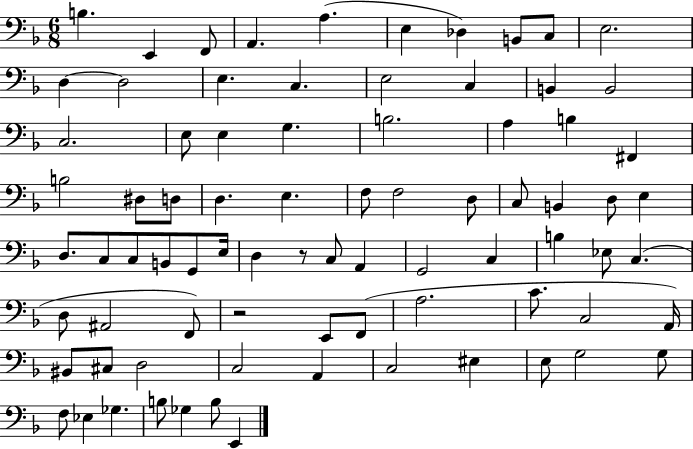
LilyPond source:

{
  \clef bass
  \numericTimeSignature
  \time 6/8
  \key f \major
  b4. e,4 f,8 | a,4. a4.( | e4 des4) b,8 c8 | e2. | \break d4~ d2 | e4. c4. | e2 c4 | b,4 b,2 | \break c2. | e8 e4 g4. | b2. | a4 b4 fis,4 | \break b2 dis8 d8 | d4. e4. | f8 f2 d8 | c8 b,4 d8 e4 | \break d8. c8 c8 b,8 g,8 e16 | d4 r8 c8 a,4 | g,2 c4 | b4 ees8 c4.( | \break d8 ais,2 f,8) | r2 e,8 f,8( | a2. | c'8. c2 a,16) | \break bis,8 cis8 d2 | c2 a,4 | c2 eis4 | e8 g2 g8 | \break f8 ees4 ges4. | b8 ges4 b8 e,4 | \bar "|."
}